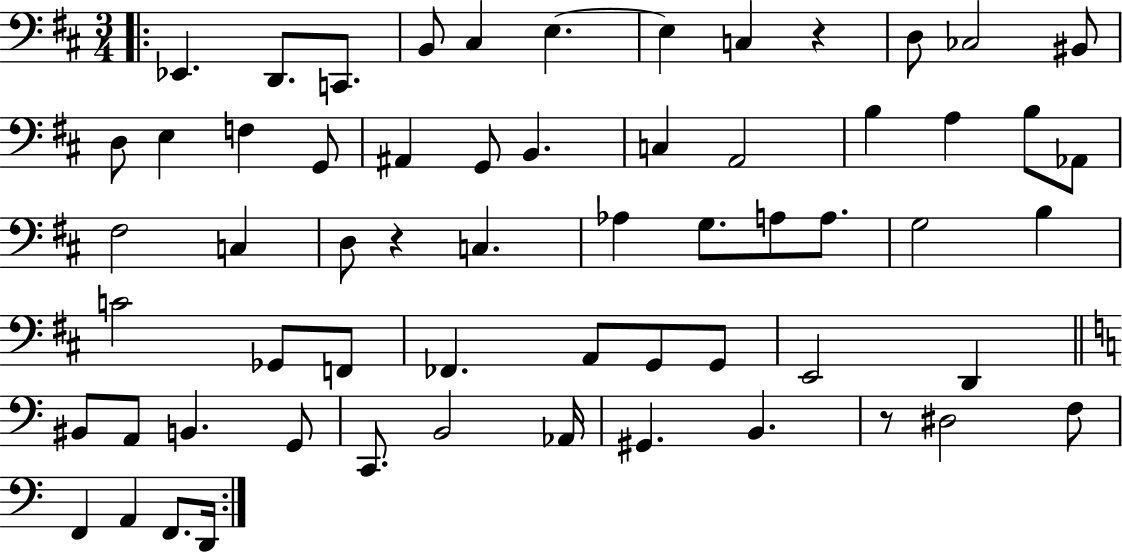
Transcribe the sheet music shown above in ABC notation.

X:1
T:
M:3/4
L:1/8
K:D clef=bass
|: _E,,3 D,,3/2 =C,,3/2 | B,, C,2 E,3- | E,2 =C,2 z2 | D, _C,4 ^B,, |
D, E,2 =F,2 G,, | ^A,,2 G,, B,,3 | =C,2 A,,4 | B,2 A,2 B, _A,, |
F,4 =C,2 | D, z2 =C,3 | _A,2 G,3/2 =A, =A,3/2 | G,4 B,2 |
=C4 _G,, =F,, | _F,,3 A,, G,, G,, | E,,4 D,,2 ||
K:C clef=bass
^B,, A,, =B,,3 G,, | C,,3/2 B,,4 _A,,/2 | ^G,,3 B,,3 | z ^D,4 F, |
F,,2 A,,2 F,,3/2 D,,/2 :|